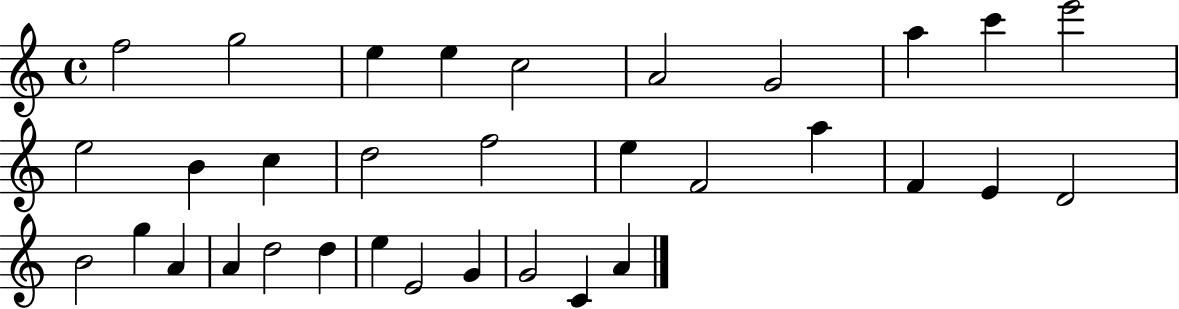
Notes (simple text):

F5/h G5/h E5/q E5/q C5/h A4/h G4/h A5/q C6/q E6/h E5/h B4/q C5/q D5/h F5/h E5/q F4/h A5/q F4/q E4/q D4/h B4/h G5/q A4/q A4/q D5/h D5/q E5/q E4/h G4/q G4/h C4/q A4/q